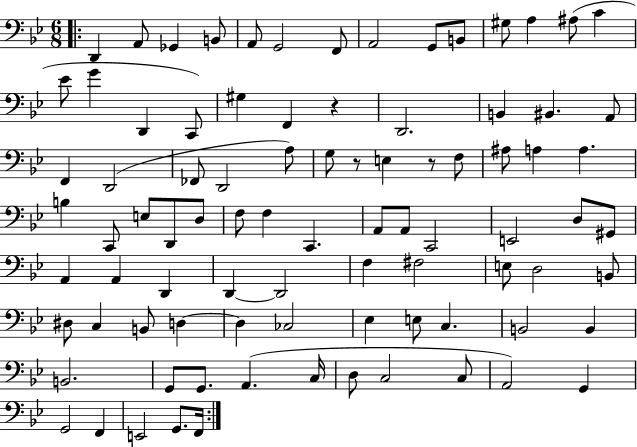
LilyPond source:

{
  \clef bass
  \numericTimeSignature
  \time 6/8
  \key bes \major
  \repeat volta 2 { \bar ".|:" d,4 a,8 ges,4 b,8 | a,8 g,2 f,8 | a,2 g,8 b,8 | gis8 a4 ais8( c'4 | \break ees'8 g'4 d,4 c,8) | gis4 f,4 r4 | d,2. | b,4 bis,4. a,8 | \break f,4 d,2( | fes,8 d,2 a8) | g8 r8 e4 r8 f8 | ais8 a4 a4. | \break b4 c,8 e8 d,8 d8 | f8 f4 c,4. | a,8 a,8 c,2 | e,2 d8 gis,8 | \break a,4 a,4 d,4 | d,4~ d,2 | f4 fis2 | e8 d2 b,8 | \break dis8 c4 b,8 d4~ | d4 ces2 | ees4 e8 c4. | b,2 b,4 | \break b,2. | g,8 g,8. a,4.( c16 | d8 c2 c8 | a,2) g,4 | \break g,2 f,4 | e,2 g,8. f,16 | }
}